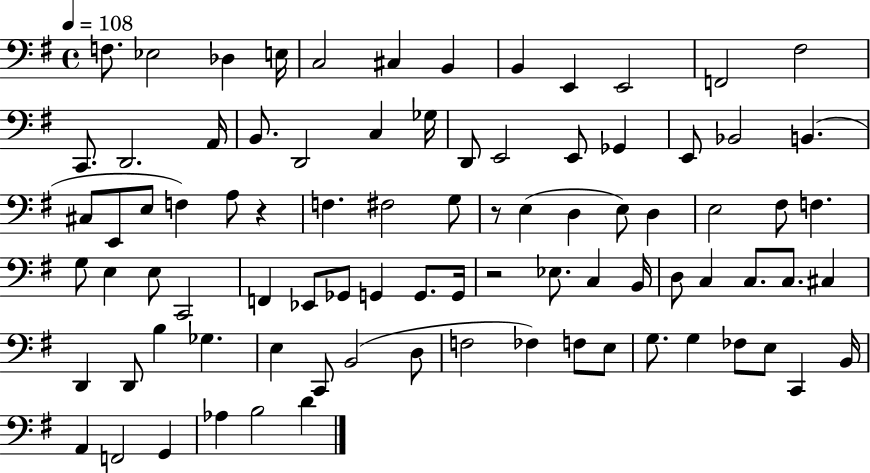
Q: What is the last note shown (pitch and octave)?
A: D4